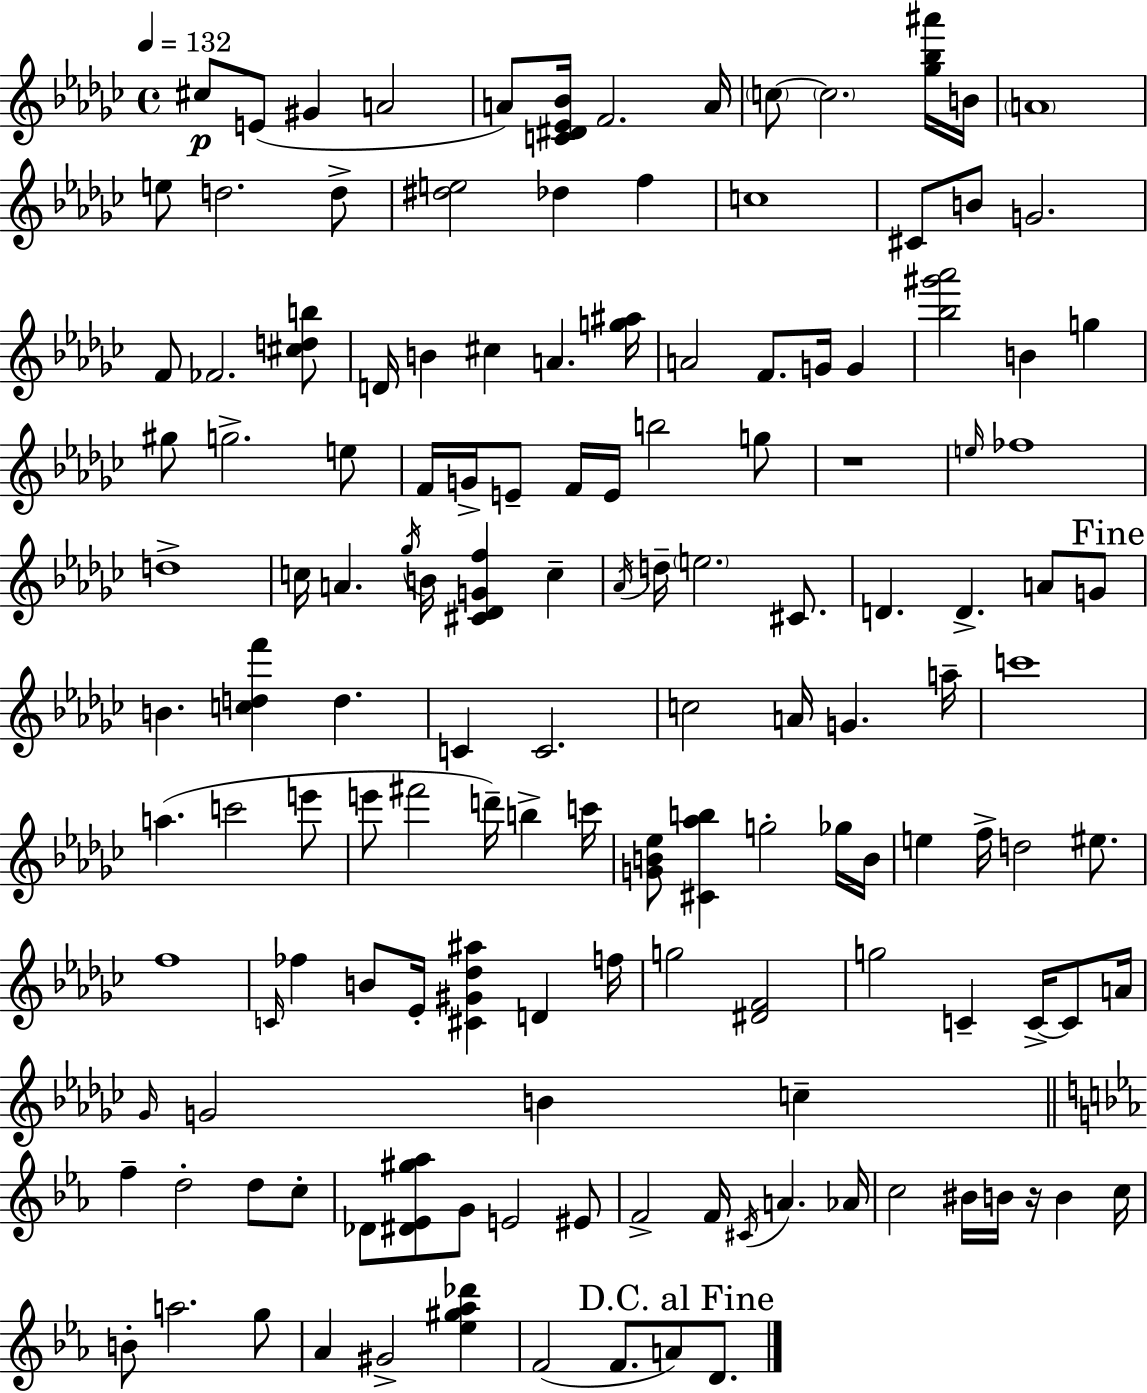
C#5/e E4/e G#4/q A4/h A4/e [C4,D#4,Eb4,Bb4]/s F4/h. A4/s C5/e C5/h. [Gb5,Bb5,A#6]/s B4/s A4/w E5/e D5/h. D5/e [D#5,E5]/h Db5/q F5/q C5/w C#4/e B4/e G4/h. F4/e Fb4/h. [C#5,D5,B5]/e D4/s B4/q C#5/q A4/q. [G5,A#5]/s A4/h F4/e. G4/s G4/q [Bb5,G#6,Ab6]/h B4/q G5/q G#5/e G5/h. E5/e F4/s G4/s E4/e F4/s E4/s B5/h G5/e R/w {E5/s} Fb5/w D5/w C5/s A4/q. {Gb5/s} B4/s [C#4,Db4,G4,F5]/q C5/q {Ab4/s} D5/s E5/h. C#4/e. D4/q. D4/q. A4/e G4/e B4/q. [C5,D5,F6]/q D5/q. C4/q C4/h. C5/h A4/s G4/q. A5/s C6/w A5/q. C6/h E6/e E6/e F#6/h D6/s B5/q C6/s [G4,B4,Eb5]/e [C#4,Ab5,B5]/q G5/h Gb5/s B4/s E5/q F5/s D5/h E#5/e. F5/w {C4/s} Fb5/q B4/e Eb4/s [C#4,G#4,Db5,A#5]/q D4/q F5/s G5/h [D#4,F4]/h G5/h C4/q C4/s C4/e A4/s {Gb4/s} G4/h B4/q C5/q F5/q D5/h D5/e C5/e Db4/e [D#4,Eb4,G#5,Ab5]/e G4/e E4/h E#4/e F4/h F4/s {C#4/s} A4/q. Ab4/s C5/h B#4/s B4/s R/s B4/q C5/s B4/e A5/h. G5/e Ab4/q G#4/h [Eb5,G#5,Ab5,Db6]/q F4/h F4/e. A4/e D4/e.